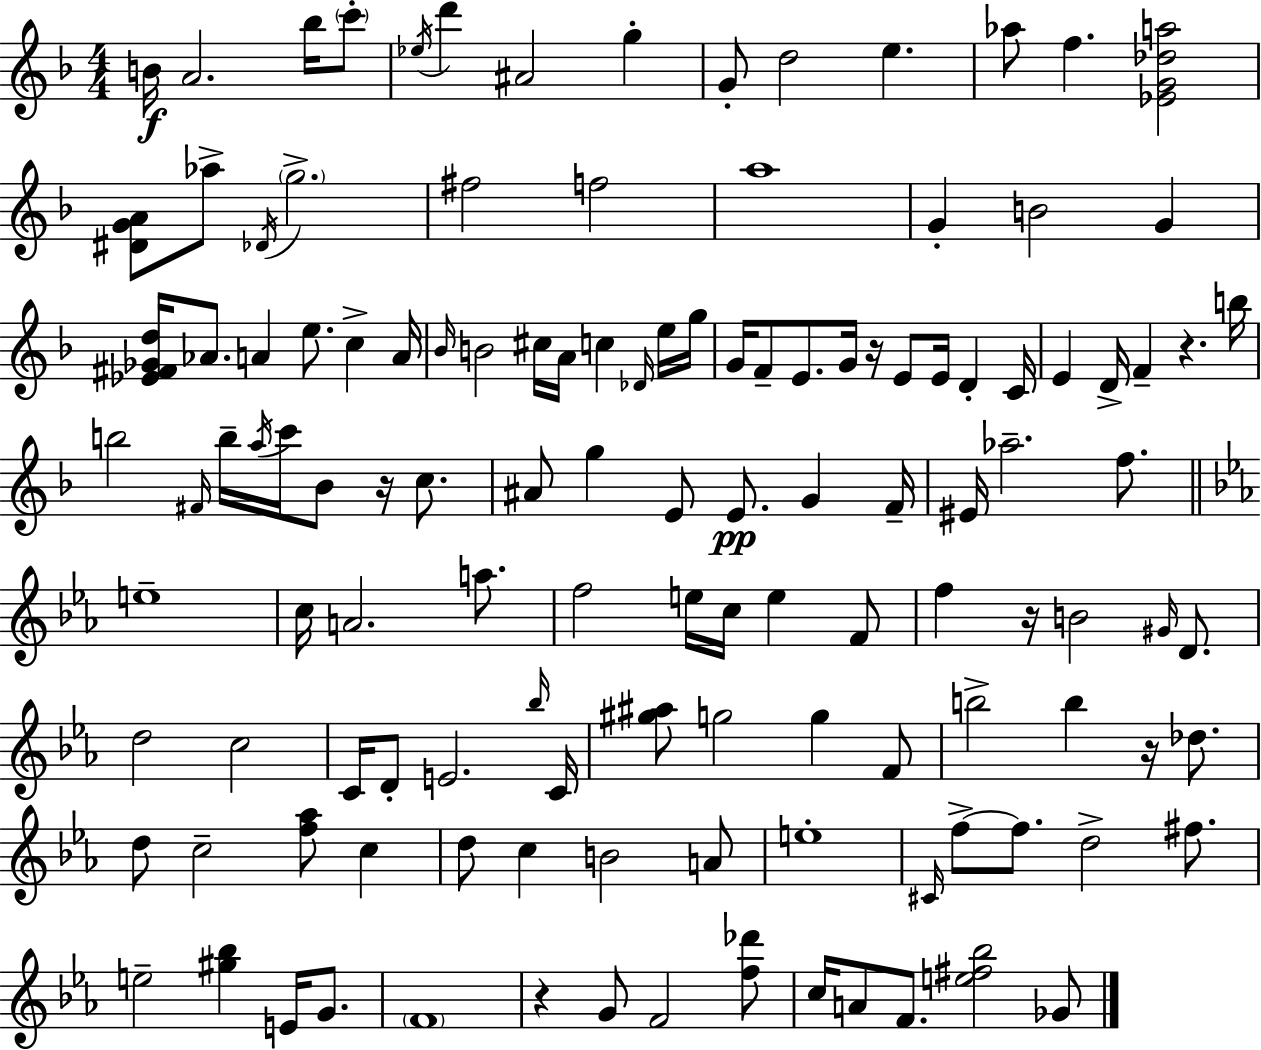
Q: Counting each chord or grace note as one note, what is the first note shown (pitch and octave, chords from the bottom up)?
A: B4